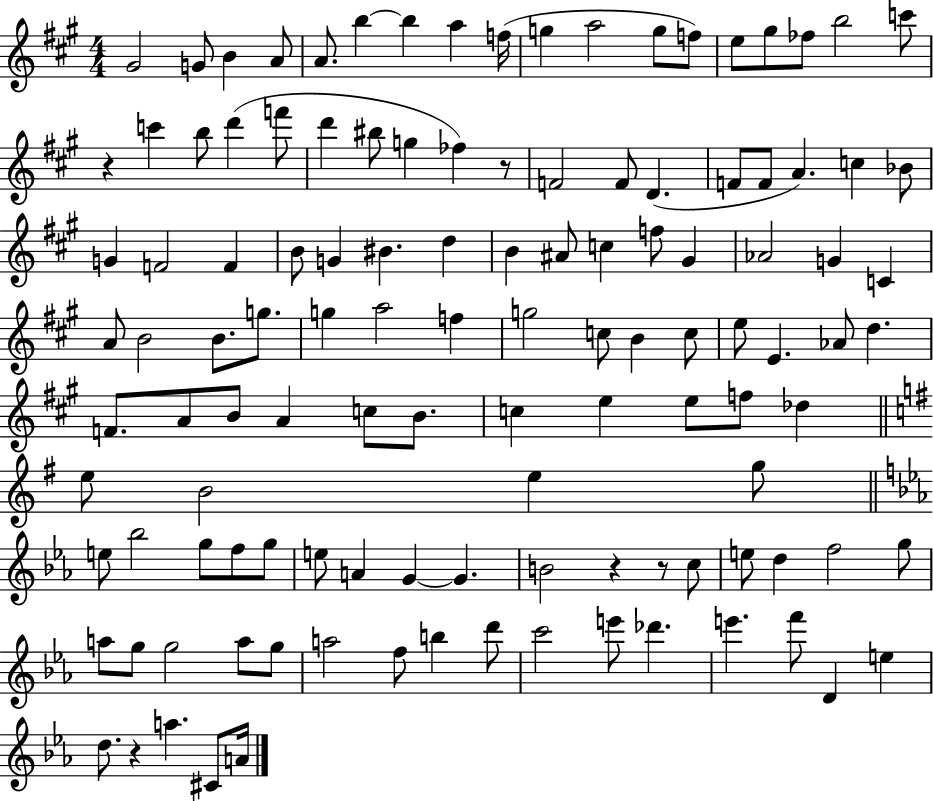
{
  \clef treble
  \numericTimeSignature
  \time 4/4
  \key a \major
  gis'2 g'8 b'4 a'8 | a'8. b''4~ b''4 a''4 f''16( | g''4 a''2 g''8 f''8) | e''8 gis''8 fes''8 b''2 c'''8 | \break r4 c'''4 b''8 d'''4( f'''8 | d'''4 bis''8 g''4 fes''4) r8 | f'2 f'8 d'4.( | f'8 f'8 a'4.) c''4 bes'8 | \break g'4 f'2 f'4 | b'8 g'4 bis'4. d''4 | b'4 ais'8 c''4 f''8 gis'4 | aes'2 g'4 c'4 | \break a'8 b'2 b'8. g''8. | g''4 a''2 f''4 | g''2 c''8 b'4 c''8 | e''8 e'4. aes'8 d''4. | \break f'8. a'8 b'8 a'4 c''8 b'8. | c''4 e''4 e''8 f''8 des''4 | \bar "||" \break \key g \major e''8 b'2 e''4 g''8 | \bar "||" \break \key ees \major e''8 bes''2 g''8 f''8 g''8 | e''8 a'4 g'4~ g'4. | b'2 r4 r8 c''8 | e''8 d''4 f''2 g''8 | \break a''8 g''8 g''2 a''8 g''8 | a''2 f''8 b''4 d'''8 | c'''2 e'''8 des'''4. | e'''4. f'''8 d'4 e''4 | \break d''8. r4 a''4. cis'8 a'16 | \bar "|."
}